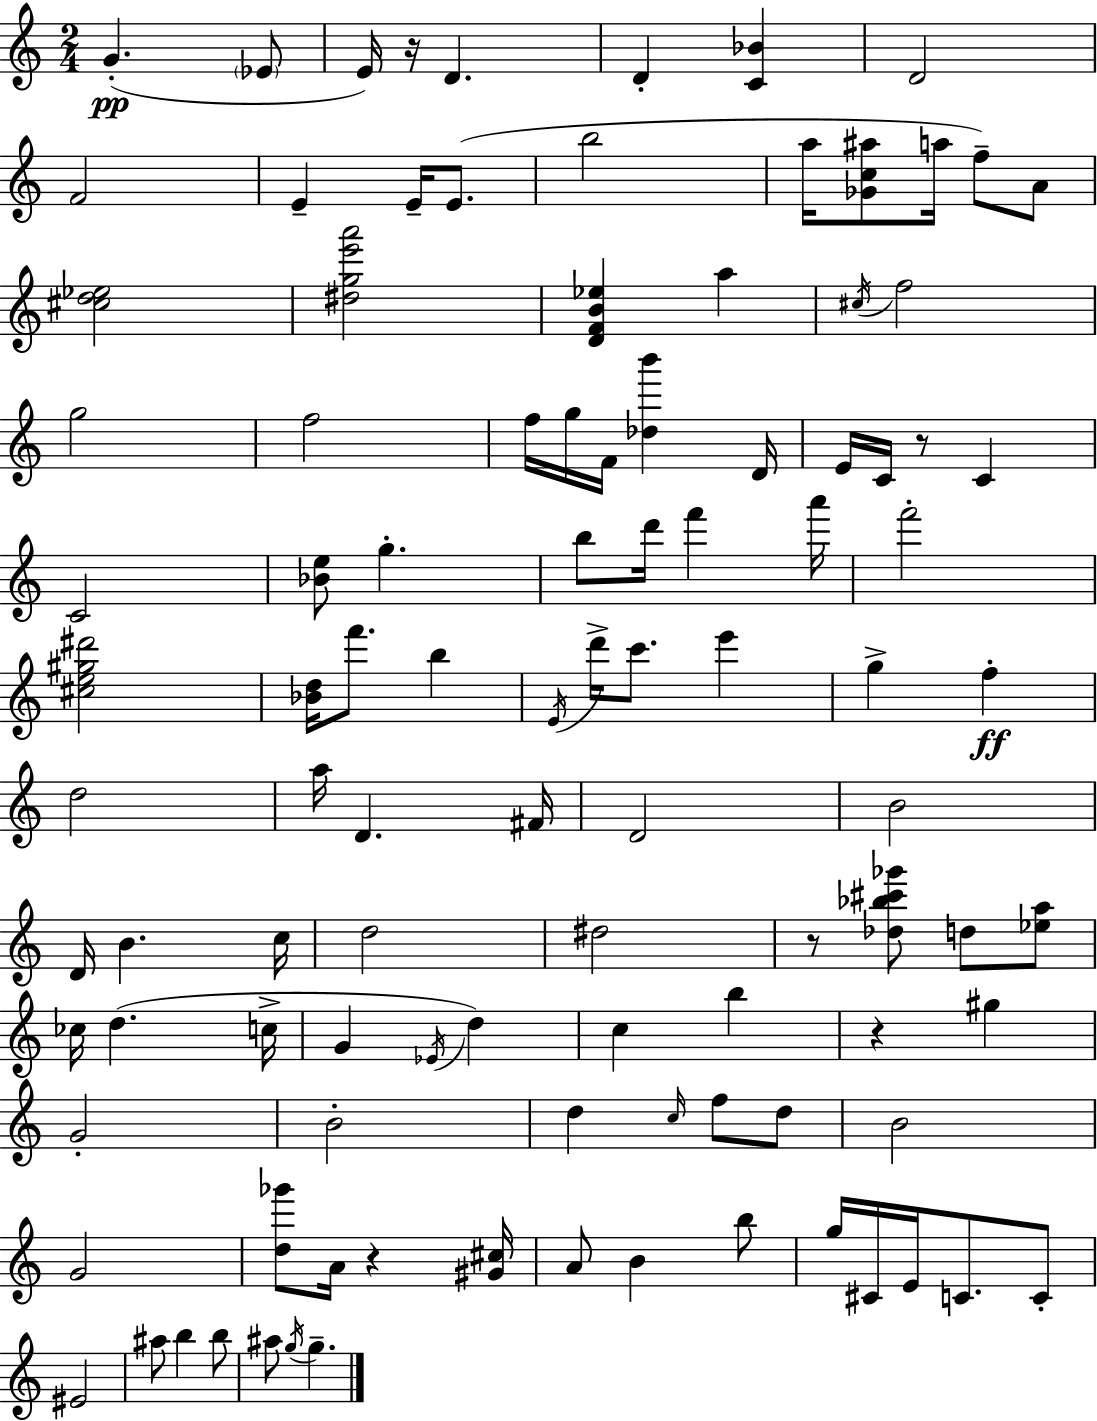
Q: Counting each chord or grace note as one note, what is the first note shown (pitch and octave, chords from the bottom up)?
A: G4